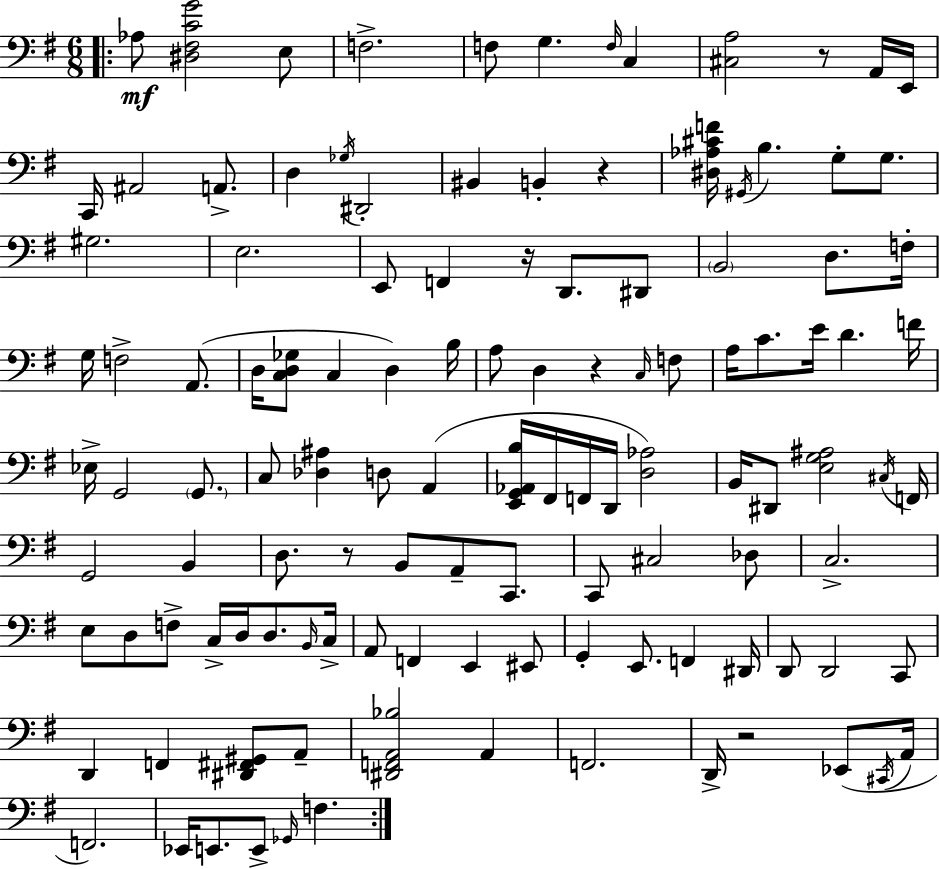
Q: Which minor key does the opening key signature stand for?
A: E minor